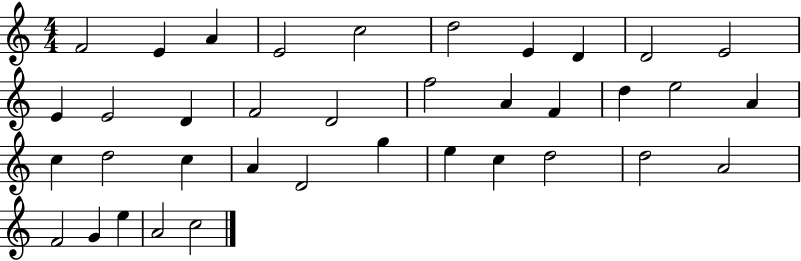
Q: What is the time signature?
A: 4/4